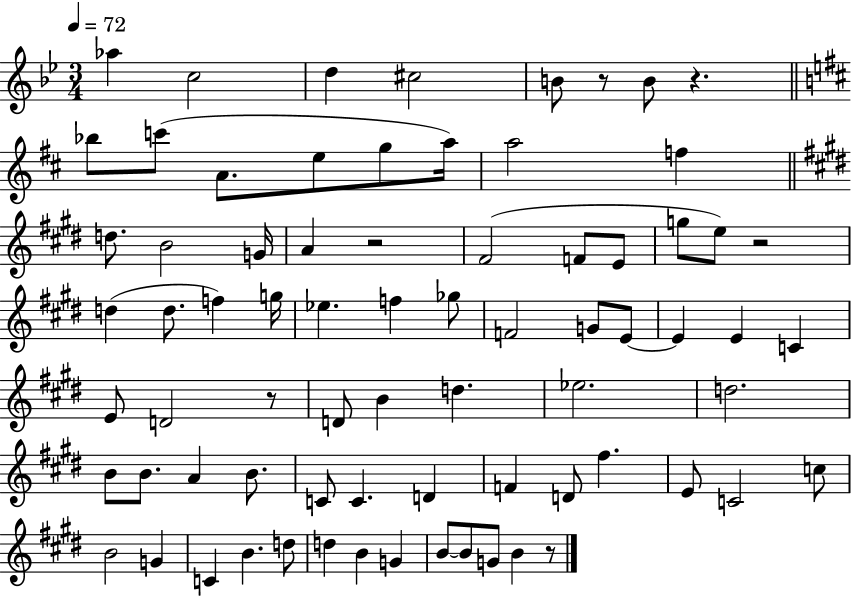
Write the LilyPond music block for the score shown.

{
  \clef treble
  \numericTimeSignature
  \time 3/4
  \key bes \major
  \tempo 4 = 72
  aes''4 c''2 | d''4 cis''2 | b'8 r8 b'8 r4. | \bar "||" \break \key b \minor bes''8 c'''8( a'8. e''8 g''8 a''16) | a''2 f''4 | \bar "||" \break \key e \major d''8. b'2 g'16 | a'4 r2 | fis'2( f'8 e'8 | g''8 e''8) r2 | \break d''4( d''8. f''4) g''16 | ees''4. f''4 ges''8 | f'2 g'8 e'8~ | e'4 e'4 c'4 | \break e'8 d'2 r8 | d'8 b'4 d''4. | ees''2. | d''2. | \break b'8 b'8. a'4 b'8. | c'8 c'4. d'4 | f'4 d'8 fis''4. | e'8 c'2 c''8 | \break b'2 g'4 | c'4 b'4. d''8 | d''4 b'4 g'4 | b'8~ b'8 g'8 b'4 r8 | \break \bar "|."
}